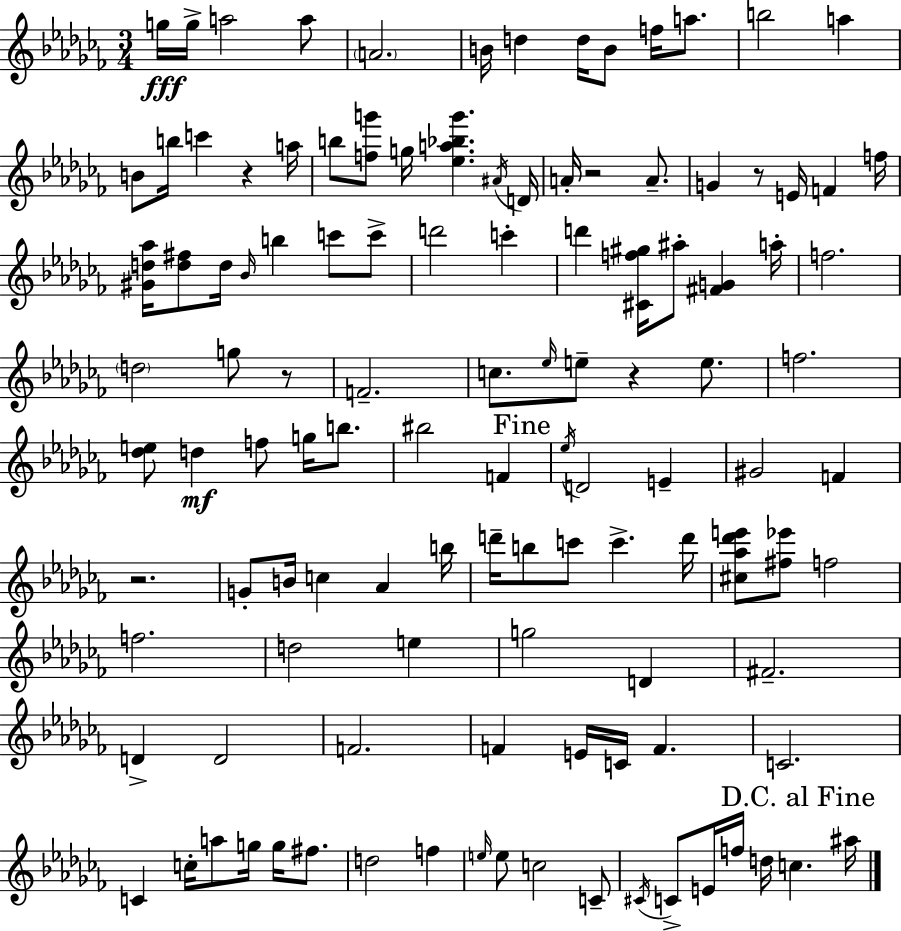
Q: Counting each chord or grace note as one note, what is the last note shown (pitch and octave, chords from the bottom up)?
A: A#5